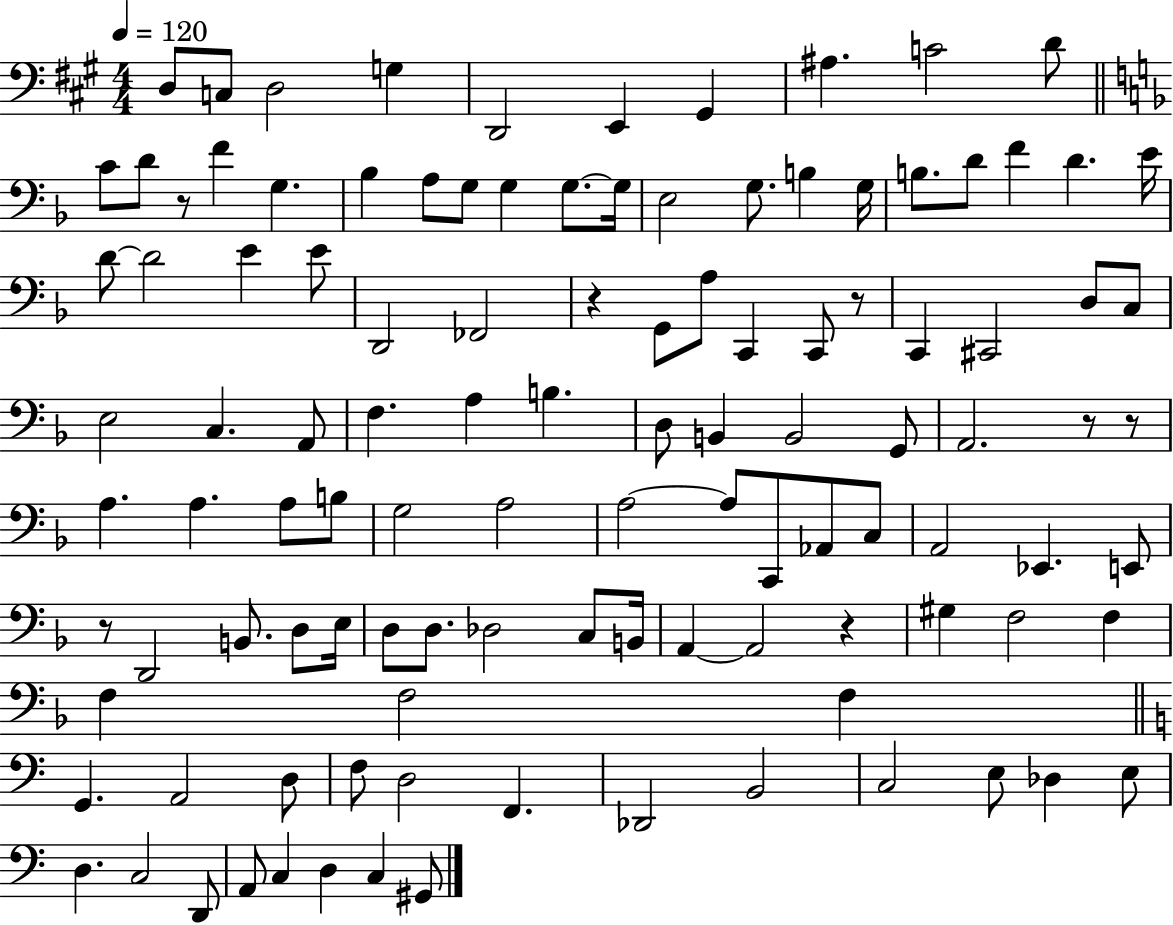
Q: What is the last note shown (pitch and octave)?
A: G#2